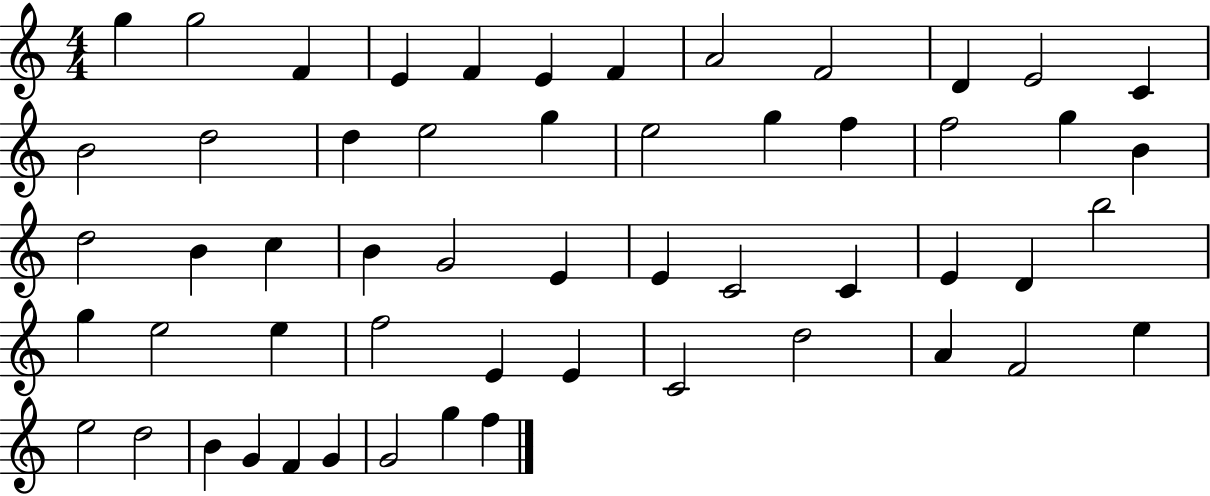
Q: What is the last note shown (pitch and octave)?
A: F5